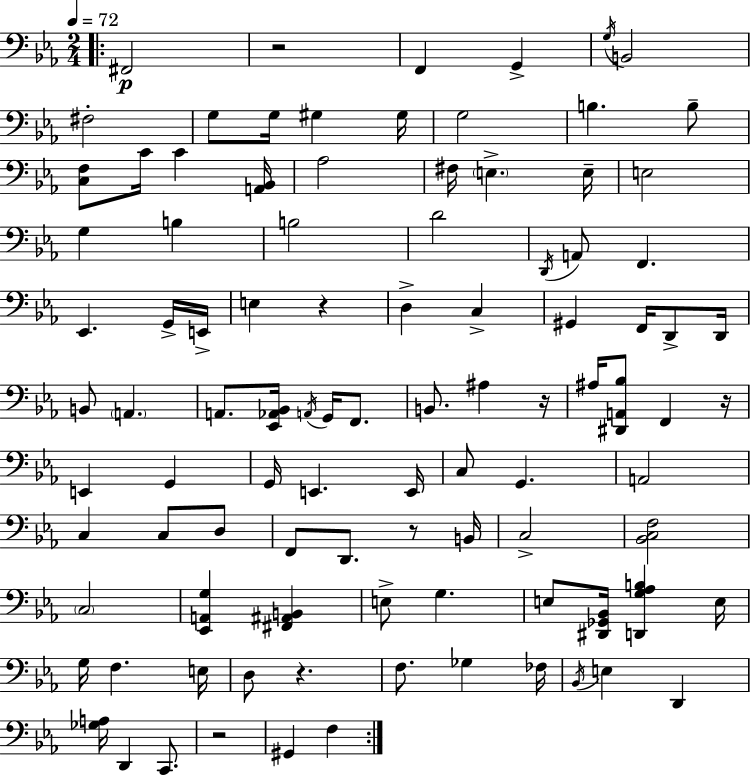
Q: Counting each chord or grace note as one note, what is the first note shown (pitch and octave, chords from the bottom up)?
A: F#2